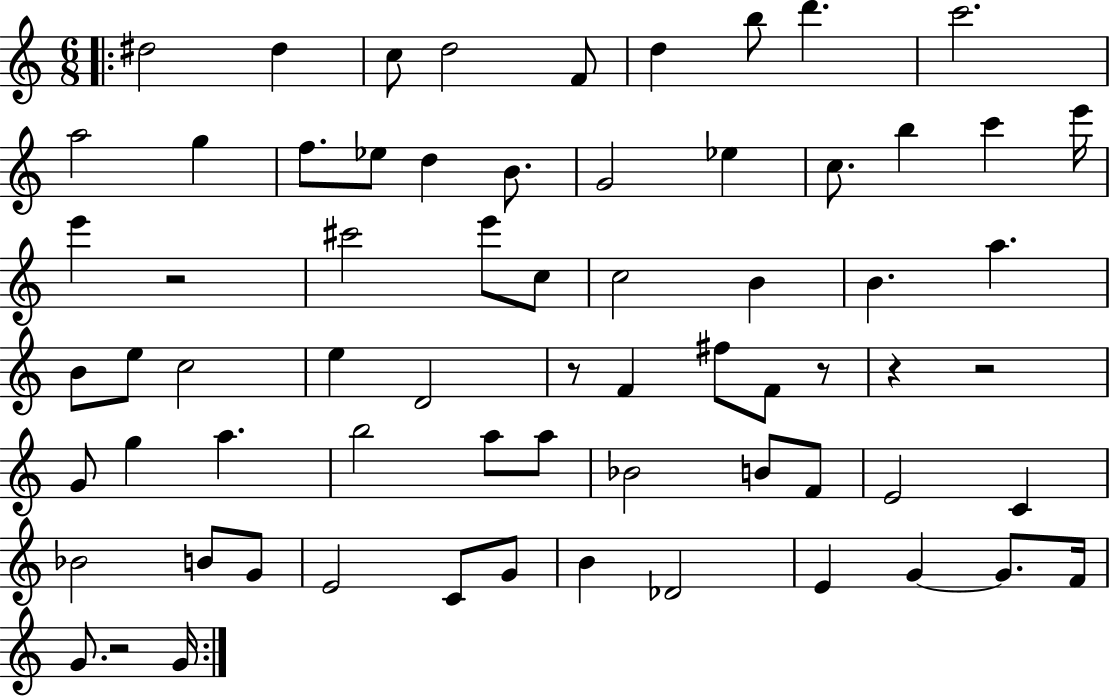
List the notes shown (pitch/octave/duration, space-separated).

D#5/h D#5/q C5/e D5/h F4/e D5/q B5/e D6/q. C6/h. A5/h G5/q F5/e. Eb5/e D5/q B4/e. G4/h Eb5/q C5/e. B5/q C6/q E6/s E6/q R/h C#6/h E6/e C5/e C5/h B4/q B4/q. A5/q. B4/e E5/e C5/h E5/q D4/h R/e F4/q F#5/e F4/e R/e R/q R/h G4/e G5/q A5/q. B5/h A5/e A5/e Bb4/h B4/e F4/e E4/h C4/q Bb4/h B4/e G4/e E4/h C4/e G4/e B4/q Db4/h E4/q G4/q G4/e. F4/s G4/e. R/h G4/s